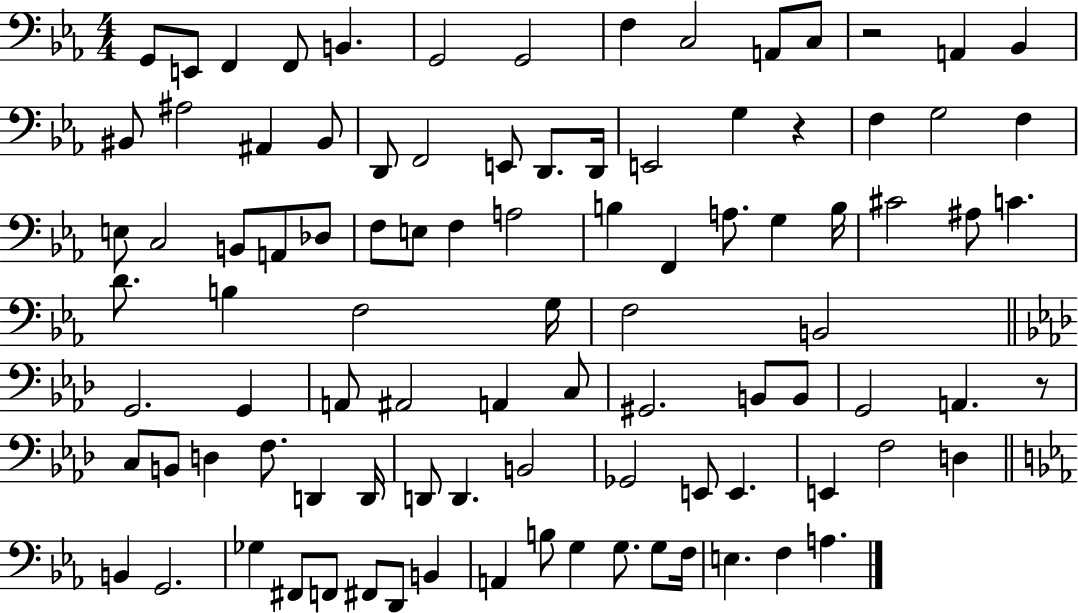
X:1
T:
M:4/4
L:1/8
K:Eb clef=bass
G,, =E,, F,,2 F,, =B,,3 | G,,4 G,,4 | F,2 C,4 =A,, C, | z4 =A,,2 B,,2 |
^B,, ^A,4 ^A,,2 ^B,, | D,, F,,4 =E,, D,,3/2 D,,/2 | =E,,4 G,2 z2 | F,2 G,4 F,2 |
=E, C,4 =B,, =A,, _D, | F, =E, F,2 =A,4 | =B,2 F,,2 =A,3/2 G,2 =B,/2 | ^C4 ^A, =C3 |
D3/2 =B,2 F,4 G,/2 | F,4 =B,,4 ||
K:Ab clef=bass
G,,6 G,,2 | =A,, ^A,,4 =A,,2 C, | ^G,,6 =B,, =B,, | G,,4 =A,,3 z |
C, =B,, =D,2 F,3/2 =D,,2 =D,,/2 | =D,, =D,,3 =B,,4 | _G,,4 =E,, =E,,3 | =E,,2 F,4 =D,2 ||
K:Cm clef=bass
=B,,2 G,,6 | _G,2 ^F,, =F,, ^F,, D,, =B,,2 | =A,,2 =B, G,2 G,3/2 G, F,/2 | =E,3 F,2 =A,3 |]